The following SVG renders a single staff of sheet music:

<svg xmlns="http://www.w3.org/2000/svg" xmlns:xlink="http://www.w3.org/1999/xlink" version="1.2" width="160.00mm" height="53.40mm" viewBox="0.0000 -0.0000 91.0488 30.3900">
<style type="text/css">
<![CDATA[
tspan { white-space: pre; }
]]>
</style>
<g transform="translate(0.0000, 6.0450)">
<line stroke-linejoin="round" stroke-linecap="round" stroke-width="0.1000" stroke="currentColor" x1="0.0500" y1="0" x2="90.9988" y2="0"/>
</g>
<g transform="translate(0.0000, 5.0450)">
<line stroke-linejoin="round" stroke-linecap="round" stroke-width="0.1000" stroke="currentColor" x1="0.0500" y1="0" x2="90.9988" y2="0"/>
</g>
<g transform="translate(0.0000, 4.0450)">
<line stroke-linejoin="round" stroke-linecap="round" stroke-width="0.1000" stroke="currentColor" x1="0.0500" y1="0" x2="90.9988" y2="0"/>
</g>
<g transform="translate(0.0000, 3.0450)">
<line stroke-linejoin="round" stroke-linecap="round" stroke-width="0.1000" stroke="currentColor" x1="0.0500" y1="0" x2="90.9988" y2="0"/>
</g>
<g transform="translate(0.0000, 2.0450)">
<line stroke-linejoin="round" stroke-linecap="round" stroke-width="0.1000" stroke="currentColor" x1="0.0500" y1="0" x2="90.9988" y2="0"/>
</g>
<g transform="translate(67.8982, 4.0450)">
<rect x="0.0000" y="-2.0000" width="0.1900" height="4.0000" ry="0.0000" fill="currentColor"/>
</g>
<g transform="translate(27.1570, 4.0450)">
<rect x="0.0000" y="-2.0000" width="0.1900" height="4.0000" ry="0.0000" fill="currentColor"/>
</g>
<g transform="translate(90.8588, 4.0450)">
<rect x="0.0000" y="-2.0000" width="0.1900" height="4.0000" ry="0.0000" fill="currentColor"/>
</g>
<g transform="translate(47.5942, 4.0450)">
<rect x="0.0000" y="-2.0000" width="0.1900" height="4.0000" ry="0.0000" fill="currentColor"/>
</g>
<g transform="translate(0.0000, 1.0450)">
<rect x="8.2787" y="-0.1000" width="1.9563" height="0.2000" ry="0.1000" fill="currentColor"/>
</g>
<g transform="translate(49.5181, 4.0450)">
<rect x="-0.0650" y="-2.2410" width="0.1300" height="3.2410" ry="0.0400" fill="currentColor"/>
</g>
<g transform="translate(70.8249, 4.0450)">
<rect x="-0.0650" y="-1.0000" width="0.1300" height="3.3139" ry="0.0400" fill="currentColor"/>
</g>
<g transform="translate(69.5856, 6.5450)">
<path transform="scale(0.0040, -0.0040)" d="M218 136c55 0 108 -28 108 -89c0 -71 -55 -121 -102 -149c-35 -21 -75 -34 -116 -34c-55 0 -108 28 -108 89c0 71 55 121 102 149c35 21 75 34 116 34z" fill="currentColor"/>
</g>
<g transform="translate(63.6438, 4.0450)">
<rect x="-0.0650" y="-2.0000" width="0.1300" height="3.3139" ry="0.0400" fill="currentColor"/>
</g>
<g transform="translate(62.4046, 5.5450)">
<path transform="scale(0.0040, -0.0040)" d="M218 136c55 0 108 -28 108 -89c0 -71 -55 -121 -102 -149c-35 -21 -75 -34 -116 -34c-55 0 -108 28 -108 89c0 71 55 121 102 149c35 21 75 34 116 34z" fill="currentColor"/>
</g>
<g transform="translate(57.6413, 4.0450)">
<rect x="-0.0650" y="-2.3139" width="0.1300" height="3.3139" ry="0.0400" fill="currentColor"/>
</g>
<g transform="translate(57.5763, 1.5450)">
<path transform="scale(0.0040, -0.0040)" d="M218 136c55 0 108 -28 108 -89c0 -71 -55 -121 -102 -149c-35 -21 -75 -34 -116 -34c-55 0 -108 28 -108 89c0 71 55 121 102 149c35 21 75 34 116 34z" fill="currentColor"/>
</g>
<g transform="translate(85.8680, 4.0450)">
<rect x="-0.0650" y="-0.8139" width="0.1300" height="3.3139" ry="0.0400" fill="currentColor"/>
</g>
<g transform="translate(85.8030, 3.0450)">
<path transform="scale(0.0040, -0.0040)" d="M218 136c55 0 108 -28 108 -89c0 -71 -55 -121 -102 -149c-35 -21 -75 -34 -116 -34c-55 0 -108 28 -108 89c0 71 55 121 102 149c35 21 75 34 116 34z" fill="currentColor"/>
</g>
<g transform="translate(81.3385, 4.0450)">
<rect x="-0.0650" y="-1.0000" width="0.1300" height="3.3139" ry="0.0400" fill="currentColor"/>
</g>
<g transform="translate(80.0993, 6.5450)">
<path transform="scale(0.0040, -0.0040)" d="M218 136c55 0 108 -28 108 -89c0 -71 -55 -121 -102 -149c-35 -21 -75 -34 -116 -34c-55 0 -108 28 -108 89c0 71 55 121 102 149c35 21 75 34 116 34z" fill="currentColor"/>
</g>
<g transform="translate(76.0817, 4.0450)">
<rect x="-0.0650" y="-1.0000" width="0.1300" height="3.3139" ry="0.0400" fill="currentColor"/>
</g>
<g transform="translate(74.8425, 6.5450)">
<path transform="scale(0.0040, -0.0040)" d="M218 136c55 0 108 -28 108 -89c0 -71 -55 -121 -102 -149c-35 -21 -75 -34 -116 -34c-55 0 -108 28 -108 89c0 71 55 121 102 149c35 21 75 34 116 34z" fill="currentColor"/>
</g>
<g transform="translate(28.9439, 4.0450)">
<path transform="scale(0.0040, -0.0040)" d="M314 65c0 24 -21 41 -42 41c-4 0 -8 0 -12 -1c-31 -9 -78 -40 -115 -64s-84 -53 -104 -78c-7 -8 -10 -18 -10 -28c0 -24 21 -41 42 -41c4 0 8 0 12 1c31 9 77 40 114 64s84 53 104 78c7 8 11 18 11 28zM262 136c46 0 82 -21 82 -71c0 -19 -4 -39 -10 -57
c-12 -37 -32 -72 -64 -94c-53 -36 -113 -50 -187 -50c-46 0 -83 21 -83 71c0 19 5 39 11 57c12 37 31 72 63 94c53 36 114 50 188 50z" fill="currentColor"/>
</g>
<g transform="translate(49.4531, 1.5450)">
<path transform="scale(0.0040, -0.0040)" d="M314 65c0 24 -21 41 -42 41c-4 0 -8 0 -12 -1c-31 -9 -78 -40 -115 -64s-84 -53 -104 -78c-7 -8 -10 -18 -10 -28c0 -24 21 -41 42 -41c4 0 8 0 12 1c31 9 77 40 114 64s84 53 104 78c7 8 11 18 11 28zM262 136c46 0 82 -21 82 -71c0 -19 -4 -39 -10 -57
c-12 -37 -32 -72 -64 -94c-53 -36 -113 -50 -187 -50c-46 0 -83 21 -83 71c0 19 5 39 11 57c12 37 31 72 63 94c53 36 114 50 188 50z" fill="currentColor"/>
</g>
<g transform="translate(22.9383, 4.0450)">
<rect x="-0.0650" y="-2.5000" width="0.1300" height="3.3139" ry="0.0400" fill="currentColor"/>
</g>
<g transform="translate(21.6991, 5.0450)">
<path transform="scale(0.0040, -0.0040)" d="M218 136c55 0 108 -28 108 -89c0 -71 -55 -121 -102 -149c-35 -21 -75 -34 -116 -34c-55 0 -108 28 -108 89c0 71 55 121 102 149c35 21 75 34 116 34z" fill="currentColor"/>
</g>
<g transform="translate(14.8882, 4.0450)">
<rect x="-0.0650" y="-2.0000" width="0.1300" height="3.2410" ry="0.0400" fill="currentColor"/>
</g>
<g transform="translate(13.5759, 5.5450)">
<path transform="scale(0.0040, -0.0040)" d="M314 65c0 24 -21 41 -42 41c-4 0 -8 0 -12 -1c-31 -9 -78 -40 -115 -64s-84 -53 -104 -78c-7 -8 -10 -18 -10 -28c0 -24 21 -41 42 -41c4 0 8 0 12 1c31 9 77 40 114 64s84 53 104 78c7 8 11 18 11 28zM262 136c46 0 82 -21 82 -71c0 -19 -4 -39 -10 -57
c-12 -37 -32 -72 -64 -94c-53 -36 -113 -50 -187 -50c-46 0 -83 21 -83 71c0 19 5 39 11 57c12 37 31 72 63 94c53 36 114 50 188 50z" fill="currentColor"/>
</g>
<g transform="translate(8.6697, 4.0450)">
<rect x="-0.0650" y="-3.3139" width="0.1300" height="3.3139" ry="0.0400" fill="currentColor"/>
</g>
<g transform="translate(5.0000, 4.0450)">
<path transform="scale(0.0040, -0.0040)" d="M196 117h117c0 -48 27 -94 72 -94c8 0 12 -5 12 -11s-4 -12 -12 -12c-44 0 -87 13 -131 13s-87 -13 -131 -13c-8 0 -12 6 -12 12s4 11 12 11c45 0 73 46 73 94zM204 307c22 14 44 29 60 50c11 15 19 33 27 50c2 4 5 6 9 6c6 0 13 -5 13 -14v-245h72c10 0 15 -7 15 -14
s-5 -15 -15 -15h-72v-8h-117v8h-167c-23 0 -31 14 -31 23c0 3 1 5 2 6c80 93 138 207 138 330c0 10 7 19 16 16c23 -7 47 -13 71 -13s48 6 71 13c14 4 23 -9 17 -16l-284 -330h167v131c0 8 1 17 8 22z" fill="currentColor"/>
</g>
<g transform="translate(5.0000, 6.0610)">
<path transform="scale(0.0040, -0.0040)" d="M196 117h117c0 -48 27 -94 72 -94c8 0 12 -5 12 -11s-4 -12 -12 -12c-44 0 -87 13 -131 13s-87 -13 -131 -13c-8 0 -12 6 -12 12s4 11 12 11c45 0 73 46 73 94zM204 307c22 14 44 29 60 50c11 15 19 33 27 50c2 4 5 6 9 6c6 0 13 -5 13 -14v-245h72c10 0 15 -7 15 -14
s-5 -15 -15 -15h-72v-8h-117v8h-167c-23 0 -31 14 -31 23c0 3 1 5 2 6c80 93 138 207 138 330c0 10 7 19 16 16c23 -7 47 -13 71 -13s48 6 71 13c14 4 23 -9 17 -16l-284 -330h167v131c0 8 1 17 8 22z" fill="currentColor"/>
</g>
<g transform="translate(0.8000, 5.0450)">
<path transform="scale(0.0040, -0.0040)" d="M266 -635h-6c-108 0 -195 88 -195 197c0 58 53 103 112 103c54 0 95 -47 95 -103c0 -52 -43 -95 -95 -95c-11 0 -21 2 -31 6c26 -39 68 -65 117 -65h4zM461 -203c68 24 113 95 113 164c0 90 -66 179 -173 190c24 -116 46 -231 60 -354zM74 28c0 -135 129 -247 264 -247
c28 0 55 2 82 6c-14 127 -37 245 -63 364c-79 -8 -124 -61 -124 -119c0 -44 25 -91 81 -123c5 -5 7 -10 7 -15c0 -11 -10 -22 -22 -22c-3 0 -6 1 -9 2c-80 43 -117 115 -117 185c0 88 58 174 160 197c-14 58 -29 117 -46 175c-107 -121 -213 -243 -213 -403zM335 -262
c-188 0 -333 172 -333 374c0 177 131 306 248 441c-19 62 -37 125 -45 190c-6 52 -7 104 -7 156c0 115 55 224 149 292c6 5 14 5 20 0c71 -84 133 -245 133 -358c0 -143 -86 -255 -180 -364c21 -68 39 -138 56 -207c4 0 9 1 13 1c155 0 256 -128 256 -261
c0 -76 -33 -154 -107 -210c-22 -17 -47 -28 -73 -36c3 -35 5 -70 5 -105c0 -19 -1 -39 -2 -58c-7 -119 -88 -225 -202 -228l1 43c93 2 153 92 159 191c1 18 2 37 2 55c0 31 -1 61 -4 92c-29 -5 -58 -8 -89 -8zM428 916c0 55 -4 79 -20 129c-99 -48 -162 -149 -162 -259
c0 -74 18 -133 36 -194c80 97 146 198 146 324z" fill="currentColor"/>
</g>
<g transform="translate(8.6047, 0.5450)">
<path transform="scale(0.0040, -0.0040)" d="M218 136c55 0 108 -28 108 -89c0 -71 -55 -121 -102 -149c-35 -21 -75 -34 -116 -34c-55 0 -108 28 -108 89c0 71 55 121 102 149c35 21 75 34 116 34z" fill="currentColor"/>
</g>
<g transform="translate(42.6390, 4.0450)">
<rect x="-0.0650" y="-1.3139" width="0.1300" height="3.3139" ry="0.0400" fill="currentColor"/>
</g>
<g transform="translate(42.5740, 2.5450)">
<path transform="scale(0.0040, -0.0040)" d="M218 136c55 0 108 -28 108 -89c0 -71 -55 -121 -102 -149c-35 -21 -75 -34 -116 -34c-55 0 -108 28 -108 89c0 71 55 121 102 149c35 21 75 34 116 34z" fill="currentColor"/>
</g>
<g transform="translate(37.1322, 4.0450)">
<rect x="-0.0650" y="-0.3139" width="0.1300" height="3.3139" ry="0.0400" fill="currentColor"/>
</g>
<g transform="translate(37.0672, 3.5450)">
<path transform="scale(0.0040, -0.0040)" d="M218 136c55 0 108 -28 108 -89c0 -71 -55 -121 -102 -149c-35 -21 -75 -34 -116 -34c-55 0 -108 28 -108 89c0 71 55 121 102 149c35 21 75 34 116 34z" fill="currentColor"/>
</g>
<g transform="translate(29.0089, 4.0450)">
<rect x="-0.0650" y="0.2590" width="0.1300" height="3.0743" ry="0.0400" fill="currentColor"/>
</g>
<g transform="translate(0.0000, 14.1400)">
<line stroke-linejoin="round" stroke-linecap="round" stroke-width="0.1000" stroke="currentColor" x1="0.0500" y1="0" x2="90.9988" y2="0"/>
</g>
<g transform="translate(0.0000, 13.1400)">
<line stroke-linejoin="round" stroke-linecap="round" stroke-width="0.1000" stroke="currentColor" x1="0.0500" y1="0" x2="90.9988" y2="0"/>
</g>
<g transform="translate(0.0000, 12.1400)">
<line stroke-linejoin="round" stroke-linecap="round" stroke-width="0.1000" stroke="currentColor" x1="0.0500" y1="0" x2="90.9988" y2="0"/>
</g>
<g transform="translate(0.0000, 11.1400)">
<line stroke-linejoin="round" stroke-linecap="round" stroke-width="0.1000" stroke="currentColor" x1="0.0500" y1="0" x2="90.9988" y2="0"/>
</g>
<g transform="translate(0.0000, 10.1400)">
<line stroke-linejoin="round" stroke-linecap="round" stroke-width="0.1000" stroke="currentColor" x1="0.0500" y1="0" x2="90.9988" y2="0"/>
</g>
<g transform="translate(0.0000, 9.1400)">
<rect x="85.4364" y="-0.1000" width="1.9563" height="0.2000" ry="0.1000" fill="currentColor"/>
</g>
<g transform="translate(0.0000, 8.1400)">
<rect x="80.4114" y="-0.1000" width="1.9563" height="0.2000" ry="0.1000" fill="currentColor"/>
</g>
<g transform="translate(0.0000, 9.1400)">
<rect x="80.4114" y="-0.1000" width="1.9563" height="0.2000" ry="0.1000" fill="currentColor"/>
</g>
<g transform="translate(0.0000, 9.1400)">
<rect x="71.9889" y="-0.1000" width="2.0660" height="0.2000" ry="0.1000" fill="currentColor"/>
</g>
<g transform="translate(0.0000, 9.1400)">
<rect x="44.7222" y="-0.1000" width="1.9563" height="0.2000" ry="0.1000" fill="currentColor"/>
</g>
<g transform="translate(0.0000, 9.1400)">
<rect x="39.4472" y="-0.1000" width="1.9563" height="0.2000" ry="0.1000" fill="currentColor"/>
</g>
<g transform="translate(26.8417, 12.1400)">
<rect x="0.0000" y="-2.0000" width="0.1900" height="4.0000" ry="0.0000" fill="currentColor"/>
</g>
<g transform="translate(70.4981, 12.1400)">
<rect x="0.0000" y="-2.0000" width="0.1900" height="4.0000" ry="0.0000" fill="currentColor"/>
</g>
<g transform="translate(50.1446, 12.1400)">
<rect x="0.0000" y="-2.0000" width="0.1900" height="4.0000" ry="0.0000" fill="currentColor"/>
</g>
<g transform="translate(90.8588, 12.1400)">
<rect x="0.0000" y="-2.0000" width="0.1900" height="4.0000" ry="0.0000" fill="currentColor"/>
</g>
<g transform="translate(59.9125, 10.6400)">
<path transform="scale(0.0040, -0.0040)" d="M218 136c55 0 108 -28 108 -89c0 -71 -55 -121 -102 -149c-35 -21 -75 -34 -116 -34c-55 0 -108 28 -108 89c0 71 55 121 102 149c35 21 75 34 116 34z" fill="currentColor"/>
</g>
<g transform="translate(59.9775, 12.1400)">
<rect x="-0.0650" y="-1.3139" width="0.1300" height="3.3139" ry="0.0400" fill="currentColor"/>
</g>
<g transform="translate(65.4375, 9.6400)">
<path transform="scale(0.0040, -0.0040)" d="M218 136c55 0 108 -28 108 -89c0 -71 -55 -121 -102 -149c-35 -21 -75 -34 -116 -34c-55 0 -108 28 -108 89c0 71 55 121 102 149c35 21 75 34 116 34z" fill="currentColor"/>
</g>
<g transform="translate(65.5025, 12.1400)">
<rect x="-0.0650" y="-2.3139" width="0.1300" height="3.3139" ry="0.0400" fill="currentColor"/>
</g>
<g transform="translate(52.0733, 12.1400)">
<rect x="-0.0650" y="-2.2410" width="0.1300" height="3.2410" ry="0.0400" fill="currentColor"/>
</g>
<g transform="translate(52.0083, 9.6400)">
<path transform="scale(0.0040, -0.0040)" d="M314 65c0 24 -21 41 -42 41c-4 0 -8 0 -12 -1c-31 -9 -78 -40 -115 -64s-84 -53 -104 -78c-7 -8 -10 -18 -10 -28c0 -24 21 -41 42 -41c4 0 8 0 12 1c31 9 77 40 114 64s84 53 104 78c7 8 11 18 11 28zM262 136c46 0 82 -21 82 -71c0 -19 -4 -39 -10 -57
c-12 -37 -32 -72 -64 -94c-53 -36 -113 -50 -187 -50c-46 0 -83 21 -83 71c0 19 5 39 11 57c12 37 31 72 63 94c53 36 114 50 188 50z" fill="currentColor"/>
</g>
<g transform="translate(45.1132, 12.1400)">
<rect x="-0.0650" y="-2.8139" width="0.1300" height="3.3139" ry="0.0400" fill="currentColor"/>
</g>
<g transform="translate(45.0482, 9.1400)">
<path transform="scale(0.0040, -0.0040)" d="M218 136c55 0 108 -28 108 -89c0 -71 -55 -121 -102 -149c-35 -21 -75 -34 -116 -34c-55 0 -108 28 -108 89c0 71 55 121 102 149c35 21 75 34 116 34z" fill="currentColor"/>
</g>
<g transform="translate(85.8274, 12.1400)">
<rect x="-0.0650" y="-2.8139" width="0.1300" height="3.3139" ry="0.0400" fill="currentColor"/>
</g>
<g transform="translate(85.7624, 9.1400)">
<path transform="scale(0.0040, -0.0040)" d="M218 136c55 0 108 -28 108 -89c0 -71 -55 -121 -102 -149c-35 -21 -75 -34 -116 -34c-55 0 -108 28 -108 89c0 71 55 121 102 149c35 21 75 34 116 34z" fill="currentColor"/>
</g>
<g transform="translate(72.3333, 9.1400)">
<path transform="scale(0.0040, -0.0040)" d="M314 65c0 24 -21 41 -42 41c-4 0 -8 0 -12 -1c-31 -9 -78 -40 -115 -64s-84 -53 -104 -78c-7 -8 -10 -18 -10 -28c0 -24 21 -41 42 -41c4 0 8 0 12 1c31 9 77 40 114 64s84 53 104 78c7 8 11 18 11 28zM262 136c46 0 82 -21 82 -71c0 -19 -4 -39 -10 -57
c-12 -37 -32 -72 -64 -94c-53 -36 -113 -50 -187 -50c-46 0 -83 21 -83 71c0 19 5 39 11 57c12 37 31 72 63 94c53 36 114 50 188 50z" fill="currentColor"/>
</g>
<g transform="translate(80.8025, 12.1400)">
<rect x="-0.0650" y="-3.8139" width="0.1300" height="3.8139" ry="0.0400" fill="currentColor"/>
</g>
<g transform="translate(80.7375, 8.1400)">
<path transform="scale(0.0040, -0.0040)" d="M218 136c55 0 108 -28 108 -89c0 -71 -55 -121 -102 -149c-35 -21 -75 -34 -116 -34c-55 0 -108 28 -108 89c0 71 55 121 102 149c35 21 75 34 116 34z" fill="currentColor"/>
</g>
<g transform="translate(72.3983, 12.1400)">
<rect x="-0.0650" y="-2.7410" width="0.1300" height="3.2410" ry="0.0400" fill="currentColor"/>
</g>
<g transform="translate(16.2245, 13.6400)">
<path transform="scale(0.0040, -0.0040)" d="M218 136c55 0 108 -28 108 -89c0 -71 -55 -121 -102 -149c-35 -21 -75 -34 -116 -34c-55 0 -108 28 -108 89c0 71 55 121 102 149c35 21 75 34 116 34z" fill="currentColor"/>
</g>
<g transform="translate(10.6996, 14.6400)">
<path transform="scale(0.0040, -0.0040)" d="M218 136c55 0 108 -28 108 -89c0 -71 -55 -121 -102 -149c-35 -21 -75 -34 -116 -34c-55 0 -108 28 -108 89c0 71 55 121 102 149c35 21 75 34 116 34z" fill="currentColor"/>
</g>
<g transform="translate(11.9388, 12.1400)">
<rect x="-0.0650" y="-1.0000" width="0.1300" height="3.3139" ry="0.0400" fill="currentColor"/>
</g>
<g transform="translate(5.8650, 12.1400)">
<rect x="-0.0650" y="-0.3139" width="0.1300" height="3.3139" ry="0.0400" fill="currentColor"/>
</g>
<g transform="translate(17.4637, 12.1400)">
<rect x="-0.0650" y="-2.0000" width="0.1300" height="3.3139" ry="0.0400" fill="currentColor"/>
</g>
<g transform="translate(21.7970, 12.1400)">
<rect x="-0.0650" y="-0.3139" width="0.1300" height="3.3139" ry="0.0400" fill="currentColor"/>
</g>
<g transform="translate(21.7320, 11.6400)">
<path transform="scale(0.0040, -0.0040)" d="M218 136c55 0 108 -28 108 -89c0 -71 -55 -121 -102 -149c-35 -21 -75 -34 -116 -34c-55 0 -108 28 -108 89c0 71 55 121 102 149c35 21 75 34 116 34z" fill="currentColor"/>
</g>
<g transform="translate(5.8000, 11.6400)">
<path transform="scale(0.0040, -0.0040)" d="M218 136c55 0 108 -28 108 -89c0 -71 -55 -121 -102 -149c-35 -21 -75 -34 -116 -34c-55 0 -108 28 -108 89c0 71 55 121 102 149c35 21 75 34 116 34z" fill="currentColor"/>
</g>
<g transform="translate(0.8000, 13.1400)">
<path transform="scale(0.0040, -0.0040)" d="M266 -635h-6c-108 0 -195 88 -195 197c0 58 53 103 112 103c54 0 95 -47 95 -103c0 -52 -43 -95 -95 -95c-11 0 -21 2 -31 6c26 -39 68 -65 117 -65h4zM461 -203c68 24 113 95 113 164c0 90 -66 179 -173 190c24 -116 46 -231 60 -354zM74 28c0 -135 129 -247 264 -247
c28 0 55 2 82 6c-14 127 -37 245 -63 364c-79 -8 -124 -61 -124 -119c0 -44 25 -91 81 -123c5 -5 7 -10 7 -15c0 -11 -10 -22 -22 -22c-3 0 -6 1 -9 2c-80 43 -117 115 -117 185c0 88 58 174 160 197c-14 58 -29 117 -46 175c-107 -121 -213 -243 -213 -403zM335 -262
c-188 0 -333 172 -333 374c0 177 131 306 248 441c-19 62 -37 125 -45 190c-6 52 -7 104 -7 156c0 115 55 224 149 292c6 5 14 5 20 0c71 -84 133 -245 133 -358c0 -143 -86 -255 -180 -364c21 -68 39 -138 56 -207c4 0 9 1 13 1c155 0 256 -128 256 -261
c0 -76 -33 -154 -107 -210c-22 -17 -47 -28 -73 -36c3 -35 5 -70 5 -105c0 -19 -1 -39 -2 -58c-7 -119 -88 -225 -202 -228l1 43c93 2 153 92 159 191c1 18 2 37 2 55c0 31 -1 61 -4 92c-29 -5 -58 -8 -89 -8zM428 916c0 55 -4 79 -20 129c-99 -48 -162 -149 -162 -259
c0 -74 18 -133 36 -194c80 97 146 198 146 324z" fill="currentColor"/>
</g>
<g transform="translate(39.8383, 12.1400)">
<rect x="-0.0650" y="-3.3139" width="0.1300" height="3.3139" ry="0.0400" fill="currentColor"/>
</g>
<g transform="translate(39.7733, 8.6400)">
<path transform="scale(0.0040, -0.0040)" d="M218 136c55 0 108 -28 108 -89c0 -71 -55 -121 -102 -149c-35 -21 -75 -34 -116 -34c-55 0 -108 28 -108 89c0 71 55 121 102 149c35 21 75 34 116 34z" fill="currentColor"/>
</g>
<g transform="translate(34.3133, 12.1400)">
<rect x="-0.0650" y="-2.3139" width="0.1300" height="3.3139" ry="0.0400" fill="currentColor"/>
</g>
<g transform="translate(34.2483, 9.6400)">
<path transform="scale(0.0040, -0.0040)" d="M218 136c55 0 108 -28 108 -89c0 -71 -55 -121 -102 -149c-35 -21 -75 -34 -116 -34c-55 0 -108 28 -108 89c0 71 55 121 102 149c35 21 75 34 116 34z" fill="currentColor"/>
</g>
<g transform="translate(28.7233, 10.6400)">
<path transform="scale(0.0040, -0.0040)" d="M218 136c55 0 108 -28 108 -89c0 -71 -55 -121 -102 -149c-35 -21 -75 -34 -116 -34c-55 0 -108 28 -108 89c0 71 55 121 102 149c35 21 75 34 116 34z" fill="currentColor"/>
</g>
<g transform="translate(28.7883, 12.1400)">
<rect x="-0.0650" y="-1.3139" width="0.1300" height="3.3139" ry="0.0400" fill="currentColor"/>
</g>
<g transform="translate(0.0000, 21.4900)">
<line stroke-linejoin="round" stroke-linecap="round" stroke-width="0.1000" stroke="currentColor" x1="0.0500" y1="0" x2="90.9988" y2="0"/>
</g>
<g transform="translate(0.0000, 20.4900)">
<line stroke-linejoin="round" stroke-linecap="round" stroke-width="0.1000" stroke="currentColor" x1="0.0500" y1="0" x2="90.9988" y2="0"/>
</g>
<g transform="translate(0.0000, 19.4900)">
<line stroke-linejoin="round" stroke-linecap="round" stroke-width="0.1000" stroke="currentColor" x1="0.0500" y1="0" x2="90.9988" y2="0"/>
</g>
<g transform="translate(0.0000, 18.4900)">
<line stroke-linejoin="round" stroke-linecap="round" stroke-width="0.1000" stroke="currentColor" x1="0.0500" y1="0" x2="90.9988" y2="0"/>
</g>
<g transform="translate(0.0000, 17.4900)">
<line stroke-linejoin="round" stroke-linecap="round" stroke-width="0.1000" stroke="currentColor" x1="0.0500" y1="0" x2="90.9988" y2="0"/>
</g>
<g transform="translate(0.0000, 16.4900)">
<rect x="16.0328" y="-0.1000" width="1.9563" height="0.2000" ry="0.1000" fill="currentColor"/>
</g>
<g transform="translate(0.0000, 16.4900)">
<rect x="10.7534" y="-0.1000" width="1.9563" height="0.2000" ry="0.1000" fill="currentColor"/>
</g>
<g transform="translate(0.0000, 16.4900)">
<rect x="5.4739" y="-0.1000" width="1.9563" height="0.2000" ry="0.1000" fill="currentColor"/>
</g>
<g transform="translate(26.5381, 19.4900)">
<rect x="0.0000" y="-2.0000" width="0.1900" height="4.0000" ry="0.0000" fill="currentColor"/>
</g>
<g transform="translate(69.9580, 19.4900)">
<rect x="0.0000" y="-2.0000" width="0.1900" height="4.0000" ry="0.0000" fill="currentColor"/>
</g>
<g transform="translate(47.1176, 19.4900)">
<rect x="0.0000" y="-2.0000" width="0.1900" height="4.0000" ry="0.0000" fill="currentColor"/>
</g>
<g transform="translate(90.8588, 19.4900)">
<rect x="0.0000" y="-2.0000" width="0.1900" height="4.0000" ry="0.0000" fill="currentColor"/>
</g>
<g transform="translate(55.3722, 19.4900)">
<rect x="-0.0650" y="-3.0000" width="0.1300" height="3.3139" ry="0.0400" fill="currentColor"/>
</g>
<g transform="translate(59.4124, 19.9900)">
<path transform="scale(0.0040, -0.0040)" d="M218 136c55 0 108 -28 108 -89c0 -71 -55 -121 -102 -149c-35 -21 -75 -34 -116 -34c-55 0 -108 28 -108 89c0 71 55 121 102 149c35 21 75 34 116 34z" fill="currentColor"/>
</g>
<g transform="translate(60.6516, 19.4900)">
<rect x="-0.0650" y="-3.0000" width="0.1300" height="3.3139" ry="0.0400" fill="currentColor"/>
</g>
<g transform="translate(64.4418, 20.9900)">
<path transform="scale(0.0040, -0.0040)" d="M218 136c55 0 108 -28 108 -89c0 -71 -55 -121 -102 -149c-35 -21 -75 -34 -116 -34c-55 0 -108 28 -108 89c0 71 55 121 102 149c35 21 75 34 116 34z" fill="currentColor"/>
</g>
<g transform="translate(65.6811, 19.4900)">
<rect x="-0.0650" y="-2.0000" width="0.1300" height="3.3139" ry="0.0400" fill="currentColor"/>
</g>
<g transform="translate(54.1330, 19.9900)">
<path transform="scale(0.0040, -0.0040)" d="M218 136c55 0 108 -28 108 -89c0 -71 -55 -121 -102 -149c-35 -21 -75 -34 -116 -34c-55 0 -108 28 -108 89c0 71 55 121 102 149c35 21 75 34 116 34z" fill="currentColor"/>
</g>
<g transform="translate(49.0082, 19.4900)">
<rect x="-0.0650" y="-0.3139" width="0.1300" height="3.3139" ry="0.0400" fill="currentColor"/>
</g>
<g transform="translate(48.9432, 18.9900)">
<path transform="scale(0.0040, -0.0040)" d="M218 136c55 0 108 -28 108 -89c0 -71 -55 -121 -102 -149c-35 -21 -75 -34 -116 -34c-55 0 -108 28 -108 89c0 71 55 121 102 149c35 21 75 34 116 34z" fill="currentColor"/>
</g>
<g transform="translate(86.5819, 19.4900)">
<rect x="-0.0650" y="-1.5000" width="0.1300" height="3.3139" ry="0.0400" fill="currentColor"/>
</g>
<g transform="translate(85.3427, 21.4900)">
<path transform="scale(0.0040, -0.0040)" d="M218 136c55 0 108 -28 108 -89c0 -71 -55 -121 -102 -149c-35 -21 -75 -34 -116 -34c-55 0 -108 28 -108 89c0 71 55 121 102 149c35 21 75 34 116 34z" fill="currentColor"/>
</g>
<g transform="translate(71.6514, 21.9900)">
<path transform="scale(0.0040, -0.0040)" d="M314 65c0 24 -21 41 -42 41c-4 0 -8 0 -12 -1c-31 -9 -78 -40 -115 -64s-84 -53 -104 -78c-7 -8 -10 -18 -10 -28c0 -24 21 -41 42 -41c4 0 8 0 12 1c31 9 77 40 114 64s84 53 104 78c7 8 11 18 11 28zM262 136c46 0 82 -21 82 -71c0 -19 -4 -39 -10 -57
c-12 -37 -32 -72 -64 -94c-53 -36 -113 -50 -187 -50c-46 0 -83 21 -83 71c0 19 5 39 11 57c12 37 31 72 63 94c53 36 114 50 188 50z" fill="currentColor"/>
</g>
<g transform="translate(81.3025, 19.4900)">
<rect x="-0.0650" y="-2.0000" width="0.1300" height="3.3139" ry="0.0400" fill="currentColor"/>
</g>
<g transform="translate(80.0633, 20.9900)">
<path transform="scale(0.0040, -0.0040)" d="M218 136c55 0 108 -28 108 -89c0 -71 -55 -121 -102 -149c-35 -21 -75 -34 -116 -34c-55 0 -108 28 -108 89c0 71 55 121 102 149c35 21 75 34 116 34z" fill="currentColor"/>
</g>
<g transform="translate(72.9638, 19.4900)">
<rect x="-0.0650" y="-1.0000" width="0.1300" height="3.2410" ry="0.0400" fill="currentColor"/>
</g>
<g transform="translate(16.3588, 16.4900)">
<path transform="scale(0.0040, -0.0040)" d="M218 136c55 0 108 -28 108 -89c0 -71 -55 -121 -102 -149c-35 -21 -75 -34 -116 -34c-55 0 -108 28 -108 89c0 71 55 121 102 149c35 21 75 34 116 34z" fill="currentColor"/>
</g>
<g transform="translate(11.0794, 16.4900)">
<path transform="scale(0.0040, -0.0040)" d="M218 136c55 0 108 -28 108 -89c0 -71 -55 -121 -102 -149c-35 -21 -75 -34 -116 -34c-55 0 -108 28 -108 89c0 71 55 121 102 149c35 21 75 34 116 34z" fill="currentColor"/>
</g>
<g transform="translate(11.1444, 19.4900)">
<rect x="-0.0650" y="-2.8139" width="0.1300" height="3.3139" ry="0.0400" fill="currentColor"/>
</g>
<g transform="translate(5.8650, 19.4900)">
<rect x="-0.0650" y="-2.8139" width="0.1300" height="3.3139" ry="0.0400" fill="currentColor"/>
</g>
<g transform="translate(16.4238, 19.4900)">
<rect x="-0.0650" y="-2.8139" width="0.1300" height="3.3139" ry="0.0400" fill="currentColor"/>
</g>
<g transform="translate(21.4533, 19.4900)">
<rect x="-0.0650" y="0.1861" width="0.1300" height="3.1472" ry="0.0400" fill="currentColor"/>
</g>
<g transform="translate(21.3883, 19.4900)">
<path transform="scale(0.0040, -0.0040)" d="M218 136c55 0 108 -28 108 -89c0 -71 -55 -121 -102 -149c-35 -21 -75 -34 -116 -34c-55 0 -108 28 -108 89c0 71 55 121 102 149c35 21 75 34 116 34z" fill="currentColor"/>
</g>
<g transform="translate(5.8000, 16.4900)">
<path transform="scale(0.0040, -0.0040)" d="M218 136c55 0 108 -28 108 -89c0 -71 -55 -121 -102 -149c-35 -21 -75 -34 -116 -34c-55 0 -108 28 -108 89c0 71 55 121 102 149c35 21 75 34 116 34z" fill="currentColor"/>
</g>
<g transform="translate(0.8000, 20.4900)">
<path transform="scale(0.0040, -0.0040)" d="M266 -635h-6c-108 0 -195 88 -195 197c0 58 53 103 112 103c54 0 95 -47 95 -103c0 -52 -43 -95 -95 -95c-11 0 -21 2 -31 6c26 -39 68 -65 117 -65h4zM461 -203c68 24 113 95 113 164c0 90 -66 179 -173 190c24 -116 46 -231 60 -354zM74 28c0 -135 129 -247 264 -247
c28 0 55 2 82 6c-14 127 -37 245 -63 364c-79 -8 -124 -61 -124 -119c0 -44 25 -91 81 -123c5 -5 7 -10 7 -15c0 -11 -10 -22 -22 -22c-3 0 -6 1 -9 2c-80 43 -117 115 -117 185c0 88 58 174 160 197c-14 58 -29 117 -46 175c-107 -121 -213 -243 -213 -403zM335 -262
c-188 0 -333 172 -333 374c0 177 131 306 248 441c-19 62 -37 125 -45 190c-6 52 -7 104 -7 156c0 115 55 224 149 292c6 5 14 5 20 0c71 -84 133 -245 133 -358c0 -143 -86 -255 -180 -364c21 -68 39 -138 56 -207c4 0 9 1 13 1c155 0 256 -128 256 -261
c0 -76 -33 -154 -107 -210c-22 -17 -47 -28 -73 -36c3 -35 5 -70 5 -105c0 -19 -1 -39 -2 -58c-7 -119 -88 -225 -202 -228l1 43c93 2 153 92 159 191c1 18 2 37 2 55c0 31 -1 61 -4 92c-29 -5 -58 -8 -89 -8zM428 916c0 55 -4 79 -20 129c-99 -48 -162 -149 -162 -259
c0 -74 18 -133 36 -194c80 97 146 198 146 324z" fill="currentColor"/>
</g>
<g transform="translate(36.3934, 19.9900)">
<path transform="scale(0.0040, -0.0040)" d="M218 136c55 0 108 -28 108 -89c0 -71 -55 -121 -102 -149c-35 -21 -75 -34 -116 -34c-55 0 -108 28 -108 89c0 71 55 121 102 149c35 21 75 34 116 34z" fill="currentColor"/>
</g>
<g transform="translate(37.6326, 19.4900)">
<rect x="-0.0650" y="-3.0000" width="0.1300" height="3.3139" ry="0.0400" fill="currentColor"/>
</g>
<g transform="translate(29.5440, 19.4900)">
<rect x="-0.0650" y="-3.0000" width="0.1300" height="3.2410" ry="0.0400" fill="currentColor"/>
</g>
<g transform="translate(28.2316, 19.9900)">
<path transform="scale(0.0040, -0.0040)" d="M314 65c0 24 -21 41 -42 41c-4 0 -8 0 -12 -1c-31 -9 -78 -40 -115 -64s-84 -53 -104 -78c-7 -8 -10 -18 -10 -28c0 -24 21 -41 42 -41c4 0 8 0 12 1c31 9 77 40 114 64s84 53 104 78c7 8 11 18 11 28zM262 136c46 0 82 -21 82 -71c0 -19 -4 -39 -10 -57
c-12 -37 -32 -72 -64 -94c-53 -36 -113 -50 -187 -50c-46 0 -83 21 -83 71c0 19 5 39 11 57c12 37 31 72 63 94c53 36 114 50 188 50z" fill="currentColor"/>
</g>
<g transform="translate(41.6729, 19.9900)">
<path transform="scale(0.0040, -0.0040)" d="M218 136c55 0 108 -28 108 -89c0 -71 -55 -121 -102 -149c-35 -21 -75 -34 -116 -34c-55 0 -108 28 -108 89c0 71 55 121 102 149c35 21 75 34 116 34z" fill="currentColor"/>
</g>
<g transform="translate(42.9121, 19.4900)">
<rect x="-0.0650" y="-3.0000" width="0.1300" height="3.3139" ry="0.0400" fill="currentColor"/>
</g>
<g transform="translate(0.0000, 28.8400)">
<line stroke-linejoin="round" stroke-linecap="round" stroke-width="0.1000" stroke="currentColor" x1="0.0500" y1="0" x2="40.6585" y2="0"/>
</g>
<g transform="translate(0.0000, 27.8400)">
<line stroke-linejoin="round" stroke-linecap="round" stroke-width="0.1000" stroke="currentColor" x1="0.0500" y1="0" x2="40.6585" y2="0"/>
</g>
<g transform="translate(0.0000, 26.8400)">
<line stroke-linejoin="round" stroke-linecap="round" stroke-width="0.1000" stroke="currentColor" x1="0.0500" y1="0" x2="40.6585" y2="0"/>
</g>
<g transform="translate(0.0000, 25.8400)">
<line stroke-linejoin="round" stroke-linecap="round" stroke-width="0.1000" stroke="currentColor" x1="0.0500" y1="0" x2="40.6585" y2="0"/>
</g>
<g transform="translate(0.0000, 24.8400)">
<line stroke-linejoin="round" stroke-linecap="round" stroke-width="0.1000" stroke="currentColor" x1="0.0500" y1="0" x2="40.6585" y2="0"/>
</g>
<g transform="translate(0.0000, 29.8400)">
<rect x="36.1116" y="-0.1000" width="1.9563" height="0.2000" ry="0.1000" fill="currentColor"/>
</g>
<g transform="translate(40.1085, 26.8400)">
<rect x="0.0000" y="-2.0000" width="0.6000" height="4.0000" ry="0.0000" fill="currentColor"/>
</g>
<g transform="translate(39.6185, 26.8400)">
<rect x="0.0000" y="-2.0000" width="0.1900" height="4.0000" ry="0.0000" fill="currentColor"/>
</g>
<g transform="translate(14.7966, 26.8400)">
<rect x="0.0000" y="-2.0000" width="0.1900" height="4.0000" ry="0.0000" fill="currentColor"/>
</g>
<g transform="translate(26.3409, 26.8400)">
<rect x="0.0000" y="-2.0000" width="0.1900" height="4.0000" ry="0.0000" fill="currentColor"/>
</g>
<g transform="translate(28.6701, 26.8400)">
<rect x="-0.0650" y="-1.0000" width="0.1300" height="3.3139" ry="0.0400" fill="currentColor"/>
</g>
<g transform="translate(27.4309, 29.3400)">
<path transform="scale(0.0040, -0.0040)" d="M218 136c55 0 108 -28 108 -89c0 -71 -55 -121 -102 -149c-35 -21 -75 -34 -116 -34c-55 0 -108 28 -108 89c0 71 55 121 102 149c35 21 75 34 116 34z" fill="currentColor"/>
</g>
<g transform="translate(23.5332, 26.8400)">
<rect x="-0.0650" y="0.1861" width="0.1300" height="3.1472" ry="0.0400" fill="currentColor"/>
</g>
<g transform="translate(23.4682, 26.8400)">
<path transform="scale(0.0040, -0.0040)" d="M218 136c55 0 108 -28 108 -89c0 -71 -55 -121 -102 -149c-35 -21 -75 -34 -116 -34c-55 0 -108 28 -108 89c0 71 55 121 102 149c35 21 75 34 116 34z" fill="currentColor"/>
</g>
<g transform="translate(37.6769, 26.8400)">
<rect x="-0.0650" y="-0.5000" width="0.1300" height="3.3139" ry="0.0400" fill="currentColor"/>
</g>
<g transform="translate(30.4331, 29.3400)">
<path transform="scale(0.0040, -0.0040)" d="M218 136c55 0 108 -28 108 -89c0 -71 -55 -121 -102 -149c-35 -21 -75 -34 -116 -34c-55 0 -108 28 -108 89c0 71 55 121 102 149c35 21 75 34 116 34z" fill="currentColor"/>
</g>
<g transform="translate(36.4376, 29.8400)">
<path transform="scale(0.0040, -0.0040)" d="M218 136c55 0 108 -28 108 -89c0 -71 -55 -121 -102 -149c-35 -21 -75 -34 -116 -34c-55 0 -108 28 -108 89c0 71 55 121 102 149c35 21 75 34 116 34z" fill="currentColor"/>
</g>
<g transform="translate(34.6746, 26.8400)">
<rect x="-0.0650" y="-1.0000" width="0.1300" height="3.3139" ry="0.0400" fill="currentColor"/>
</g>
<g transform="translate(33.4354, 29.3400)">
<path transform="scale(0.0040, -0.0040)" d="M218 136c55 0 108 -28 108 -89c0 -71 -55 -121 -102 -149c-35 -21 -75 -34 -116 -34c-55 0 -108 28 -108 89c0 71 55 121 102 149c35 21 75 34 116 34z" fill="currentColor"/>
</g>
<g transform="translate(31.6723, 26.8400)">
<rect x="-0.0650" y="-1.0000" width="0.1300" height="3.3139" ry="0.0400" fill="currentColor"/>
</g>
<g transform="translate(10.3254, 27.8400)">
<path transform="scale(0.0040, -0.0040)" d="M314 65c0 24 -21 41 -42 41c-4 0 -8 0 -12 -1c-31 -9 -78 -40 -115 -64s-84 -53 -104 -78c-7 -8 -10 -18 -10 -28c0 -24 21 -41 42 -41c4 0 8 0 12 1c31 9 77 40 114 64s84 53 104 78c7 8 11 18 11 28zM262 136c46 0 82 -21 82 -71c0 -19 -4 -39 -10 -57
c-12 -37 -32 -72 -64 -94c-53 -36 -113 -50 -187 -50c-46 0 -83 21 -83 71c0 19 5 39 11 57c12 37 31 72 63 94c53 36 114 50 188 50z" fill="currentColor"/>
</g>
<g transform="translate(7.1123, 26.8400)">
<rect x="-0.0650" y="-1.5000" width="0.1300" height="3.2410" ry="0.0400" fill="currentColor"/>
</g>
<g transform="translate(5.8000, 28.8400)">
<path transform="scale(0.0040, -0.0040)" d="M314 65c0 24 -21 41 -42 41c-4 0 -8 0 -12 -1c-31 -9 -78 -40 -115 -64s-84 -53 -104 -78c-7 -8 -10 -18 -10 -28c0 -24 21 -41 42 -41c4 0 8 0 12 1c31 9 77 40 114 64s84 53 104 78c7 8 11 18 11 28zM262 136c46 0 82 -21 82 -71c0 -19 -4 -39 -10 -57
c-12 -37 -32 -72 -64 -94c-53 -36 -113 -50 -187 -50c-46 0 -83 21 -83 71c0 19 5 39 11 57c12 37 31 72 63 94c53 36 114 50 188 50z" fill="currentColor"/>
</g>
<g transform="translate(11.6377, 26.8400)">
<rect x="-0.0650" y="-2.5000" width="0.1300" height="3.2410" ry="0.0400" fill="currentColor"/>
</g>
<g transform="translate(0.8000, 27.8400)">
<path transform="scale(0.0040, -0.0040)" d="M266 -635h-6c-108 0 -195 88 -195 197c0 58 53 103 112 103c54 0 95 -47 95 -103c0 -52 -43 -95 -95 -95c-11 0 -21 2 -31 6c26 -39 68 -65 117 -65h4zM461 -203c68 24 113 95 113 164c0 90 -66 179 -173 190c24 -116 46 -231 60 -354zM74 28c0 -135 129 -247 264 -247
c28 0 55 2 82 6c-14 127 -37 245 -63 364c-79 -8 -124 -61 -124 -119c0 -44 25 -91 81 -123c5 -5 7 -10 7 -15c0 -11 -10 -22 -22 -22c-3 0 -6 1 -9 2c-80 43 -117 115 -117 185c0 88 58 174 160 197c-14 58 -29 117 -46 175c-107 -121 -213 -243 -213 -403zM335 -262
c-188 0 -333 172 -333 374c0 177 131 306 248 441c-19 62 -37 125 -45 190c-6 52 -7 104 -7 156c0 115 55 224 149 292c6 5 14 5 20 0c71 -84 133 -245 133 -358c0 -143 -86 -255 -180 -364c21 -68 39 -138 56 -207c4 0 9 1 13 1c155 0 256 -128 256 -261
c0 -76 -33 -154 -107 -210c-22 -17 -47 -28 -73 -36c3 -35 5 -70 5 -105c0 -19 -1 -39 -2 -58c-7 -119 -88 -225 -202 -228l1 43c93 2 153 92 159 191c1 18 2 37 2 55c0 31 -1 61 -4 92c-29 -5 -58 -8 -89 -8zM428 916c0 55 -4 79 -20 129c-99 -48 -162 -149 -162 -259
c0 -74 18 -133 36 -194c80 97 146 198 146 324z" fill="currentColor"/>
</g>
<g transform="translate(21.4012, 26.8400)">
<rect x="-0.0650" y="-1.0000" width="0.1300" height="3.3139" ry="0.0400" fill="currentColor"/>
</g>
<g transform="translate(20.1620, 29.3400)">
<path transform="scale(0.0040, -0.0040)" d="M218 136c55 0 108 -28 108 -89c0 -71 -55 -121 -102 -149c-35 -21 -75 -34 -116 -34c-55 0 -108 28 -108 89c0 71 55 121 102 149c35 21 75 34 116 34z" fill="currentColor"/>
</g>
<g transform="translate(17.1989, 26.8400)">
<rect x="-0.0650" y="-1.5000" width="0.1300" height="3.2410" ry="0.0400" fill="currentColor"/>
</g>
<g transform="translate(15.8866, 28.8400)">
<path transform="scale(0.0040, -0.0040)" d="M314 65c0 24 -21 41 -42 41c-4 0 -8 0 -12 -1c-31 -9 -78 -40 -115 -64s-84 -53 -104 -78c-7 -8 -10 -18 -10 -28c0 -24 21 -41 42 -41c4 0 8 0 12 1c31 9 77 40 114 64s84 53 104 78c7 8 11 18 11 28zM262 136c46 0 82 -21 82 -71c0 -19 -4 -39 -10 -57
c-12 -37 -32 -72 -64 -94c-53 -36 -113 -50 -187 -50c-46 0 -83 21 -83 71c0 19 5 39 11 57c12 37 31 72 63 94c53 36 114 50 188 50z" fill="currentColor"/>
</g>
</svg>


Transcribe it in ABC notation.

X:1
T:
M:4/4
L:1/8
K:C
b2 F4 G2 | B4 c2 e2 | g4 g2 F2 | D2 D2 D2 d2 |
c2 D2 F2 c2 | e2 g2 b2 a2 | g4 e2 g2 | a4 c'2 a2 |
a2 a2 a2 B2 | A4 A2 A2 | c2 A2 A2 F2 | D4 F2 E2 |
E4 G4 | E4 D2 B2 | D2 D2 D2 C2 |]